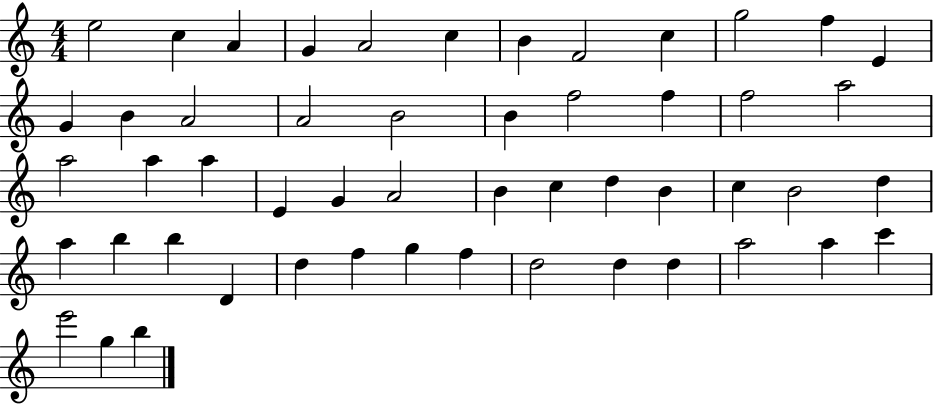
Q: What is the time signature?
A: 4/4